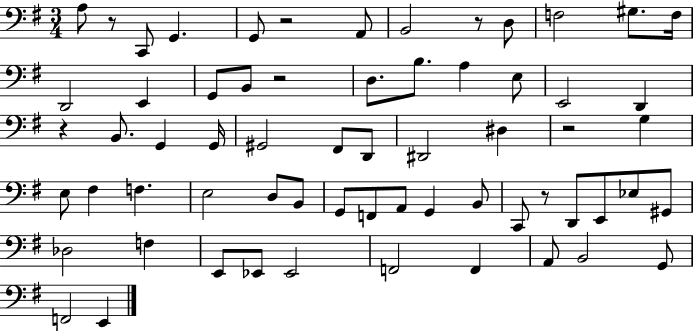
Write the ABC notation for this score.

X:1
T:
M:3/4
L:1/8
K:G clef=bass
A, z C,, G,,3 | G,, z4 A,, | B,,4 z D, | =F,4 ^G,3/2 =F,/2 |
D,,4 E,,2 | G,, B,, z4 | D,3/2 B,3/2 A,2 E, | E,,4 D,,2 |
z2 B,,3/2 G,,2 G,,/2 | ^G,,4 F,, D,, | ^D,,4 ^D,2 | z4 G,2 |
E, F,2 =F,3 | E,4 D, B,, | G,, =F,, A,, G,,2 B,, | C,, z D,, E,, _E, ^G,, |
_D,4 =F,2 | E,, _E,, _E,,4 | =F,,4 =F,,2 | A,, B,,4 G,, |
=F,,4 E,,2 |]